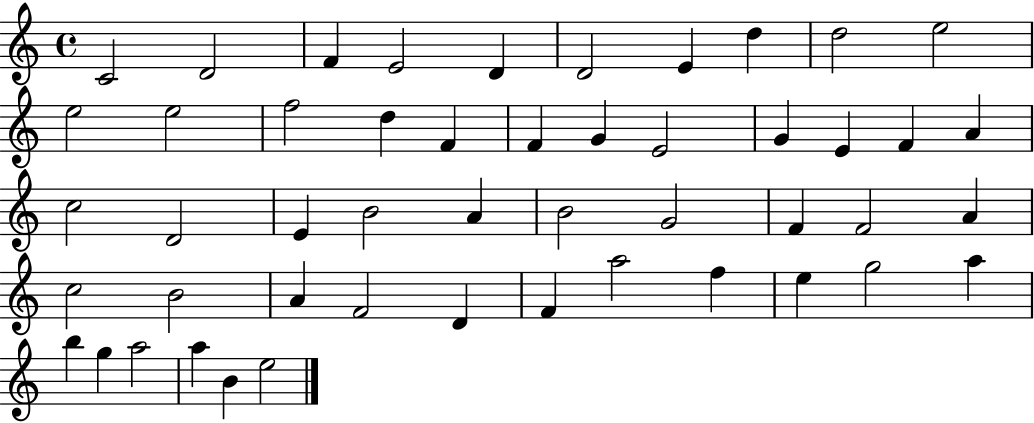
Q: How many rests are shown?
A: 0